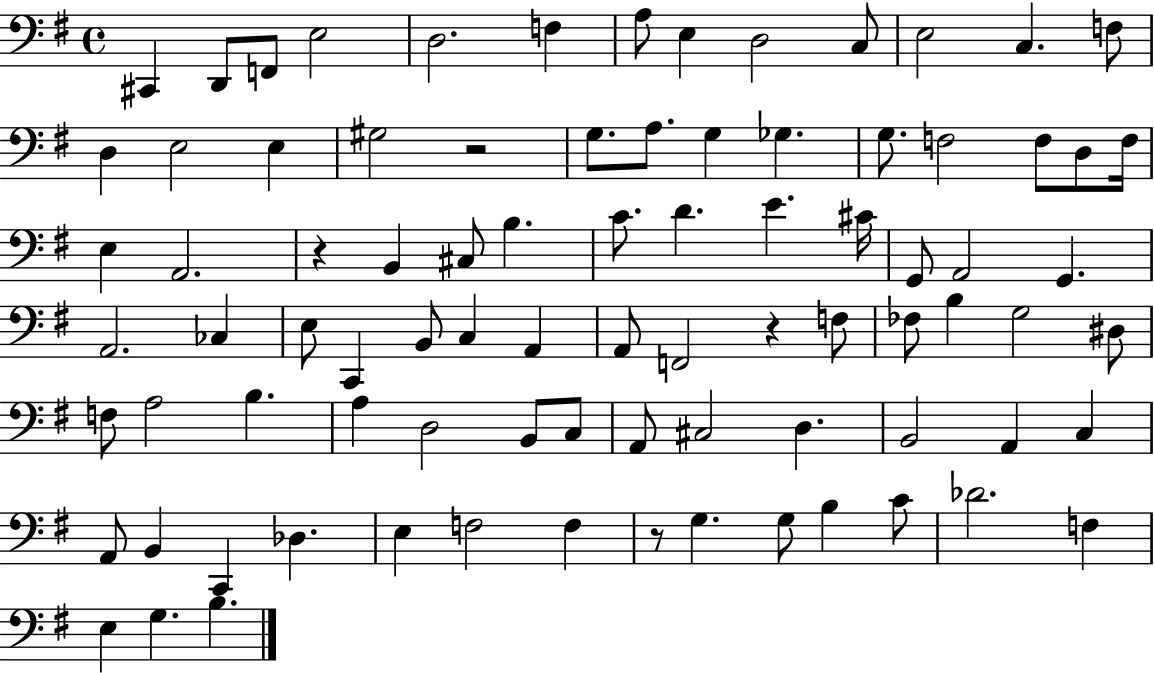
C#2/q D2/e F2/e E3/h D3/h. F3/q A3/e E3/q D3/h C3/e E3/h C3/q. F3/e D3/q E3/h E3/q G#3/h R/h G3/e. A3/e. G3/q Gb3/q. G3/e. F3/h F3/e D3/e F3/s E3/q A2/h. R/q B2/q C#3/e B3/q. C4/e. D4/q. E4/q. C#4/s G2/e A2/h G2/q. A2/h. Cb3/q E3/e C2/q B2/e C3/q A2/q A2/e F2/h R/q F3/e Fb3/e B3/q G3/h D#3/e F3/e A3/h B3/q. A3/q D3/h B2/e C3/e A2/e C#3/h D3/q. B2/h A2/q C3/q A2/e B2/q C2/q Db3/q. E3/q F3/h F3/q R/e G3/q. G3/e B3/q C4/e Db4/h. F3/q E3/q G3/q. B3/q.